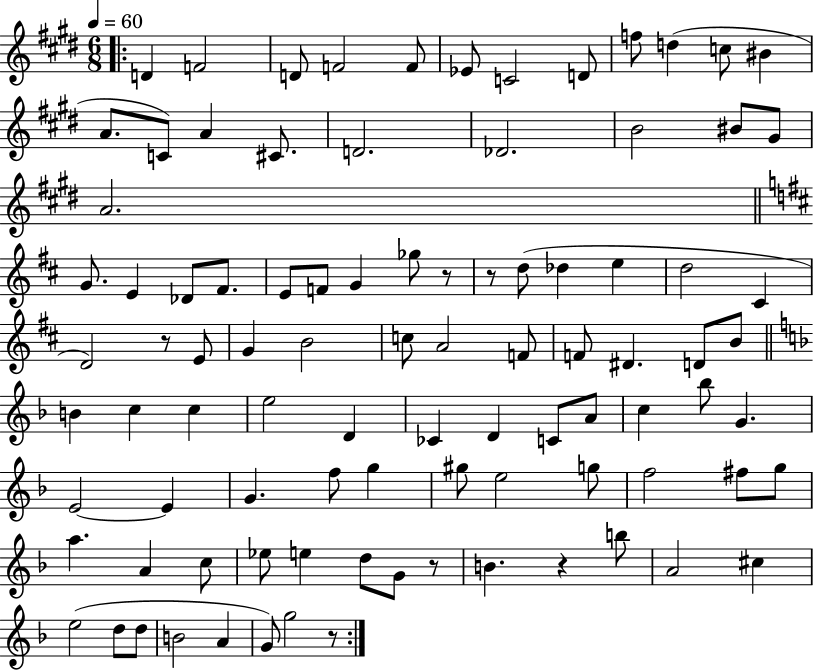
X:1
T:
M:6/8
L:1/8
Q:1/4=60
K:E
|: =D2 =F4 | =D =F4 =F | _E =C4 =D | =f (=d2 =c ^B2 |
A3/2 =C) A2 ^C3/2 | =D6 | _D6 | B4 ^B G |
A6 ||
K:Bm
G3/2 E2 _D F3/2 | E =F G2 _g z | z (d _d2 e2 | d4 C2 |
D4) z E | G2 B4 | =c A4 =F | =F ^D3 =D B ||
K:Dm
=B2 c2 c2 | e4 D2 | _C2 D2 =C A | c2 b G3 |
E4- E2 | G3 f g2 | ^g e4 =g | f4 ^f g |
a3 A2 c | _e =e2 d G z | =B3 z2 =b | A4 ^c2 |
(e4 d d | =B4 A2 | G) g4 z :|